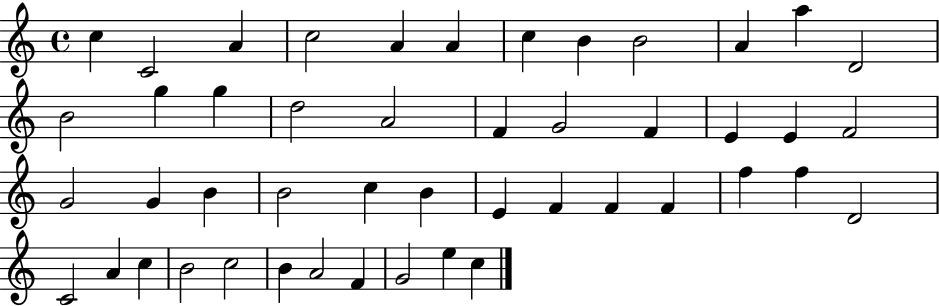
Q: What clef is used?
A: treble